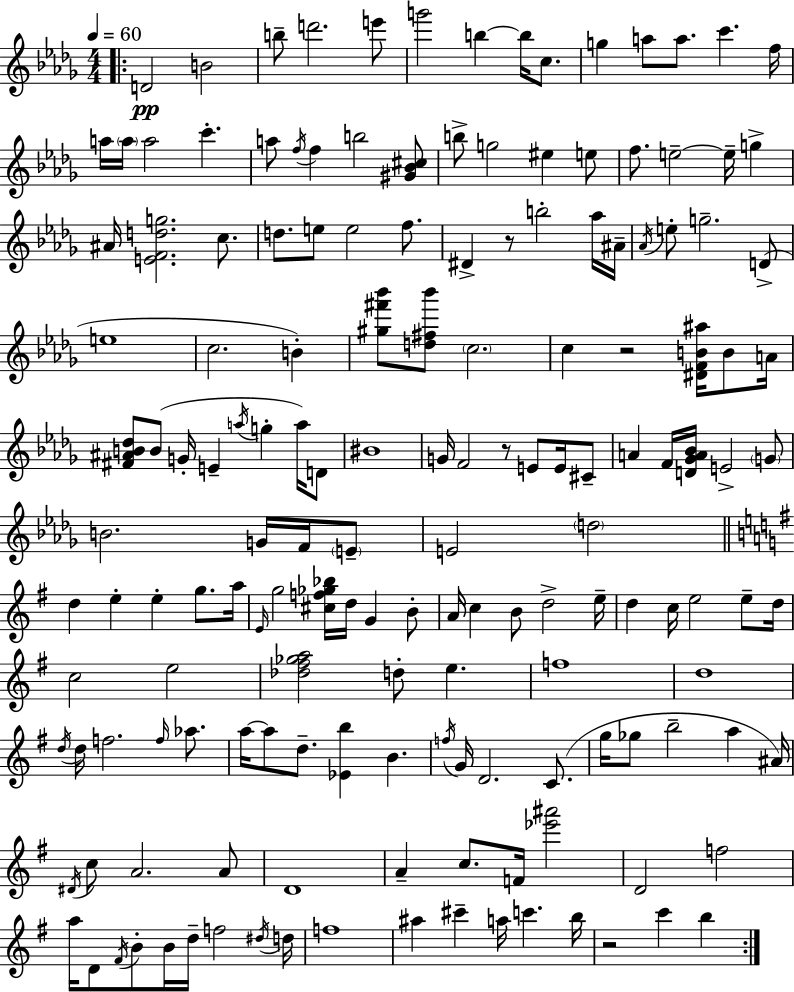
D4/h B4/h B5/e D6/h. E6/e G6/h B5/q B5/s C5/e. G5/q A5/e A5/e. C6/q. F5/s A5/s A5/s A5/h C6/q. A5/e {F5/s} F5/q B5/h [G#4,Bb4,C#5]/e B5/e G5/h E#5/q E5/e F5/e. E5/h E5/s G5/q A#4/s [E4,F4,D5,G5]/h. C5/e. D5/e. E5/e E5/h F5/e. D#4/q R/e B5/h Ab5/s A#4/s {Ab4/s} E5/e G5/h. D4/e E5/w C5/h. B4/q [G#5,F#6,Bb6]/e [D5,F#5,Bb6]/e C5/h. C5/q R/h [D#4,F4,B4,A#5]/s B4/e A4/s [F#4,A#4,B4,Db5]/e B4/e G4/s E4/q {A5/s} G5/q A5/s D4/e B#4/w G4/s F4/h R/e E4/e E4/s C#4/e A4/q F4/s [D4,Gb4,A4,Bb4]/s E4/h G4/e B4/h. G4/s F4/s E4/e E4/h D5/h D5/q E5/q E5/q G5/e. A5/s {E4/s} G5/h [C#5,F5,Gb5,Bb5]/s D5/s G4/q B4/e A4/s C5/q B4/e D5/h E5/s D5/q C5/s E5/h E5/e D5/s C5/h E5/h [Db5,F#5,Gb5,A5]/h D5/e E5/q. F5/w D5/w {D5/s} D5/s F5/h. {F5/s} Ab5/e. A5/s A5/e D5/e. [Eb4,B5]/q B4/q. {F5/s} G4/s D4/h. C4/e. G5/s Gb5/e B5/h A5/q A#4/s {D#4/s} C5/e A4/h. A4/e D4/w A4/q C5/e. F4/s [Eb6,A#6]/h D4/h F5/h A5/s D4/e {F#4/s} B4/e B4/s D5/s F5/h {D#5/s} D5/s F5/w A#5/q C#6/q A5/s C6/q. B5/s R/h C6/q B5/q